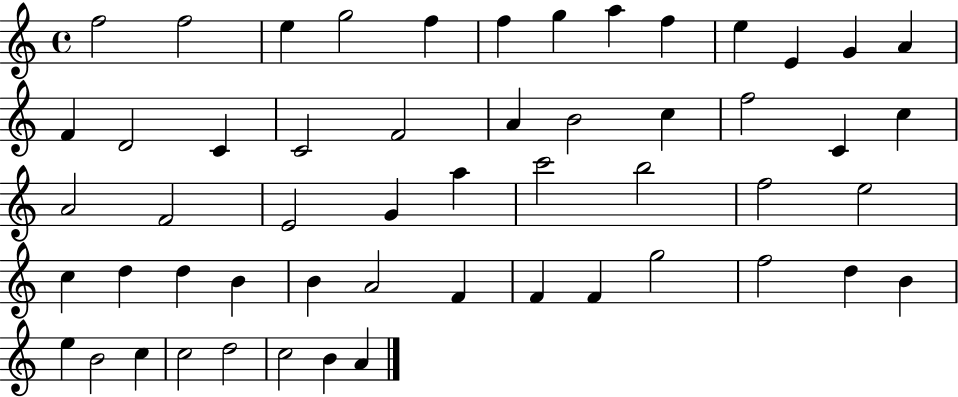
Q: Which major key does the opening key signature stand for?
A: C major